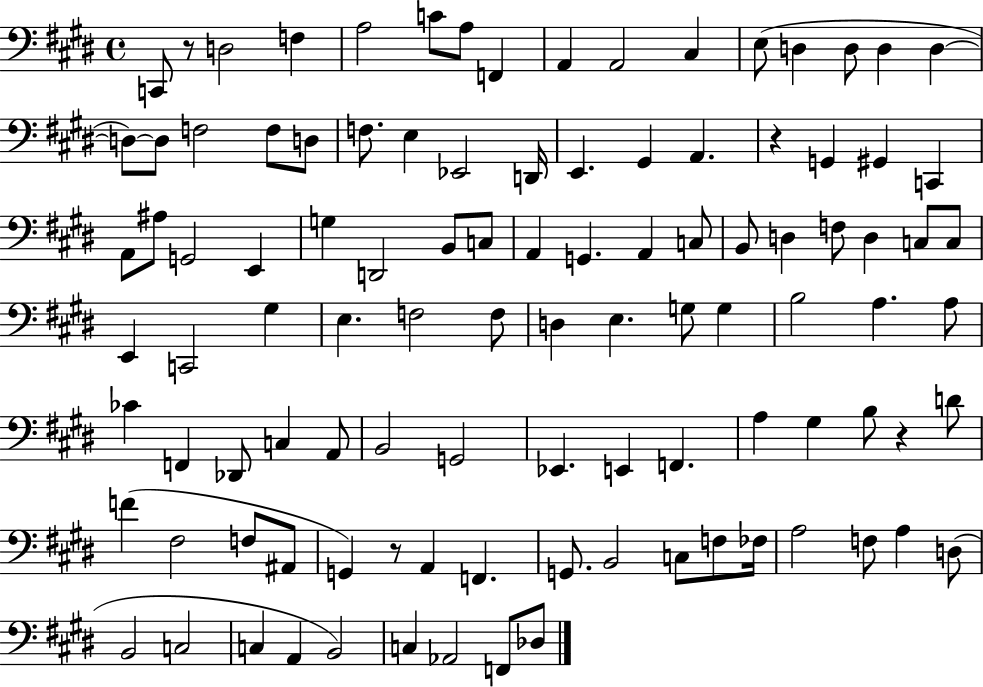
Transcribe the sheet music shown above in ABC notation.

X:1
T:
M:C
L:1/8
K:E clef=bass
=C,, z =D,4 =F,2 | A,4 =C A, =F,,2 | A,,2 A,,4 C,2 | (E, =D,2 =D, =D,2 =D,2- |
=D,-) =D, =F,4 =F, =D, | =F,3/2 E,2 _E,,4 =D,,/2 | E,,3 G,,2 A,,3 | z2 =G,,2 ^G,,2 =C,,2 |
A,, ^A, =G,,4 E,,2 | =G,2 =D,,4 B,, =C, | A,,2 =G,,3 A,,2 =C, | B,, =D,2 =F, =D,2 =C, =C, |
E,,2 =C,,4 G,2 | E,3 =F,4 =F, | =D,2 E,3 =G, =G,2 | B,4 A,3 A, |
_C2 =F,,2 _D,, =C,2 A,, | B,,4 =G,,4 | _E,,3 =E,,2 =F,,3 | A,2 G,2 B, z2 =D |
(=F2 ^F,4 =F, ^A,, | =G,,2) z A,,2 =F,,3 | =G,,3/2 B,,4 =C, =F, _F,/2 | A,4 =F, A,2 (=D, |
B,,4 =C,4 | =C,2 A,,2 B,,4) | =C,2 _A,,4 =F,, _D, |]